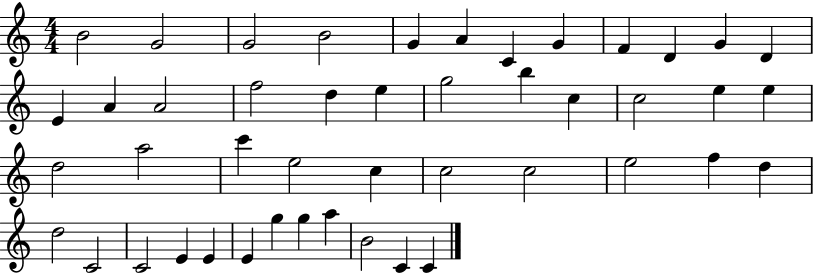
B4/h G4/h G4/h B4/h G4/q A4/q C4/q G4/q F4/q D4/q G4/q D4/q E4/q A4/q A4/h F5/h D5/q E5/q G5/h B5/q C5/q C5/h E5/q E5/q D5/h A5/h C6/q E5/h C5/q C5/h C5/h E5/h F5/q D5/q D5/h C4/h C4/h E4/q E4/q E4/q G5/q G5/q A5/q B4/h C4/q C4/q